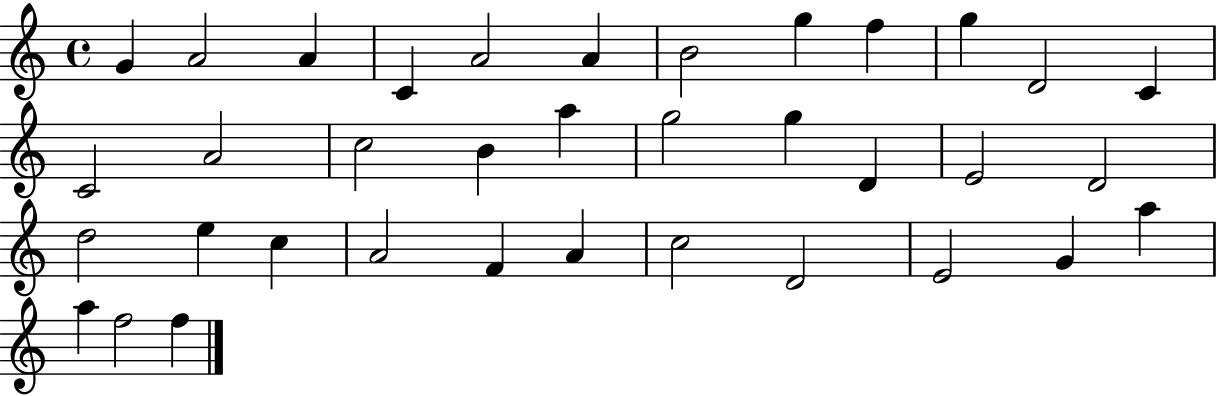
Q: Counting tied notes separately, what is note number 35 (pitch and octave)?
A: F5